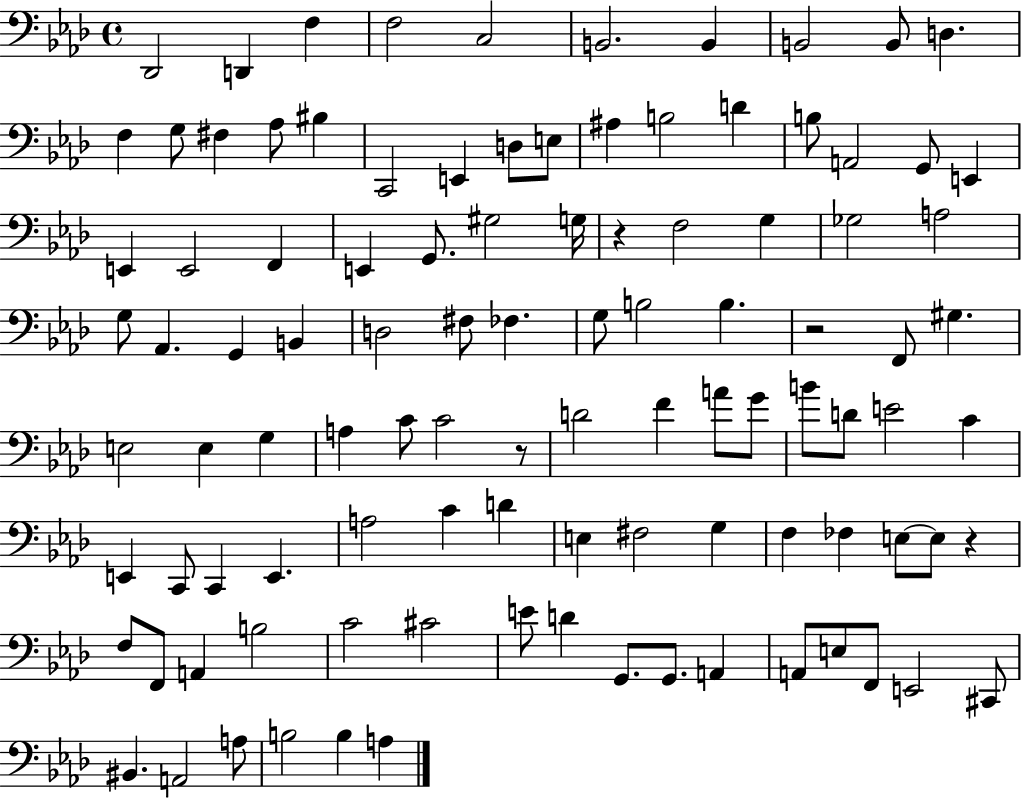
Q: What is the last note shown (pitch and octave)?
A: A3